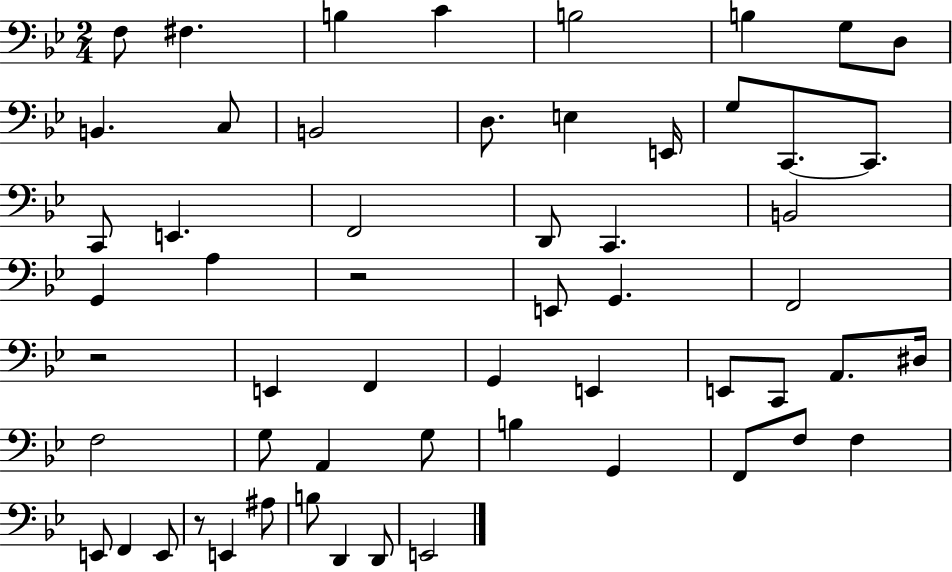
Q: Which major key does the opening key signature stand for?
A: Bb major